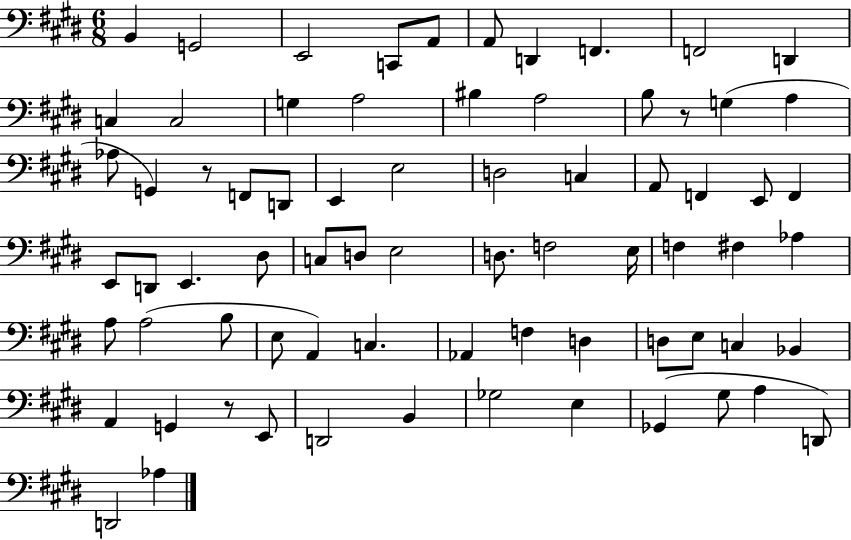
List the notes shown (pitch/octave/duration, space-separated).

B2/q G2/h E2/h C2/e A2/e A2/e D2/q F2/q. F2/h D2/q C3/q C3/h G3/q A3/h B#3/q A3/h B3/e R/e G3/q A3/q Ab3/e G2/q R/e F2/e D2/e E2/q E3/h D3/h C3/q A2/e F2/q E2/e F2/q E2/e D2/e E2/q. D#3/e C3/e D3/e E3/h D3/e. F3/h E3/s F3/q F#3/q Ab3/q A3/e A3/h B3/e E3/e A2/q C3/q. Ab2/q F3/q D3/q D3/e E3/e C3/q Bb2/q A2/q G2/q R/e E2/e D2/h B2/q Gb3/h E3/q Gb2/q G#3/e A3/q D2/e D2/h Ab3/q